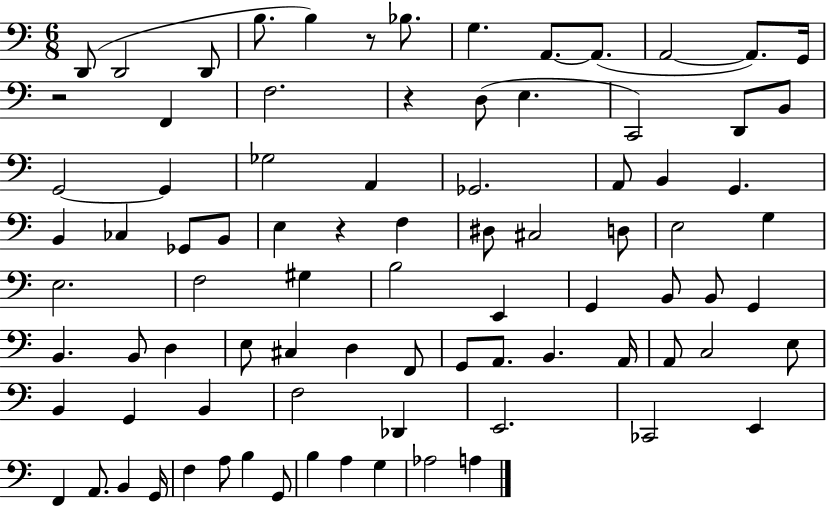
{
  \clef bass
  \numericTimeSignature
  \time 6/8
  \key c \major
  d,8( d,2 d,8 | b8. b4) r8 bes8. | g4. a,8.~ a,8.( | a,2~ a,8.) g,16 | \break r2 f,4 | f2. | r4 d8( e4. | c,2) d,8 b,8 | \break g,2~ g,4 | ges2 a,4 | ges,2. | a,8 b,4 g,4. | \break b,4 ces4 ges,8 b,8 | e4 r4 f4 | dis8 cis2 d8 | e2 g4 | \break e2. | f2 gis4 | b2 e,4 | g,4 b,8 b,8 g,4 | \break b,4. b,8 d4 | e8 cis4 d4 f,8 | g,8 a,8. b,4. a,16 | a,8 c2 e8 | \break b,4 g,4 b,4 | f2 des,4 | e,2. | ces,2 e,4 | \break f,4 a,8. b,4 g,16 | f4 a8 b4 g,8 | b4 a4 g4 | aes2 a4 | \break \bar "|."
}